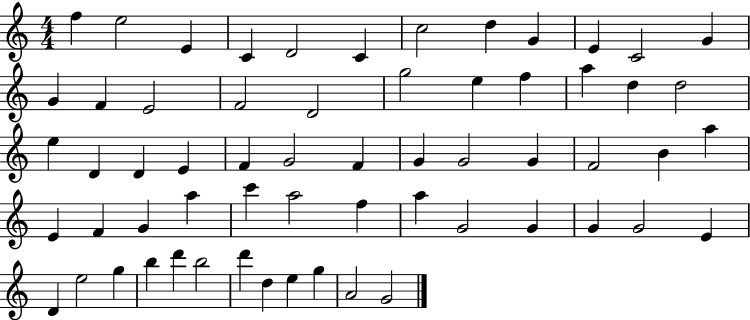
X:1
T:
M:4/4
L:1/8
K:C
f2 e4 E2 | C2 D4 C2 | c4 d2 G2 | E2 C4 G2 |
G2 F2 E4 | F4 D4 | g4 e2 f2 | a2 d2 d4 |
e2 D2 D2 E2 | F2 G4 F2 | G2 G4 G2 | F4 B2 a2 |
E2 F2 G2 a2 | c'2 a4 f2 | a2 G4 G2 | G2 G4 E2 |
D2 e4 g2 | b2 d'2 b4 | d'2 d2 e2 g2 | A4 G4 |]